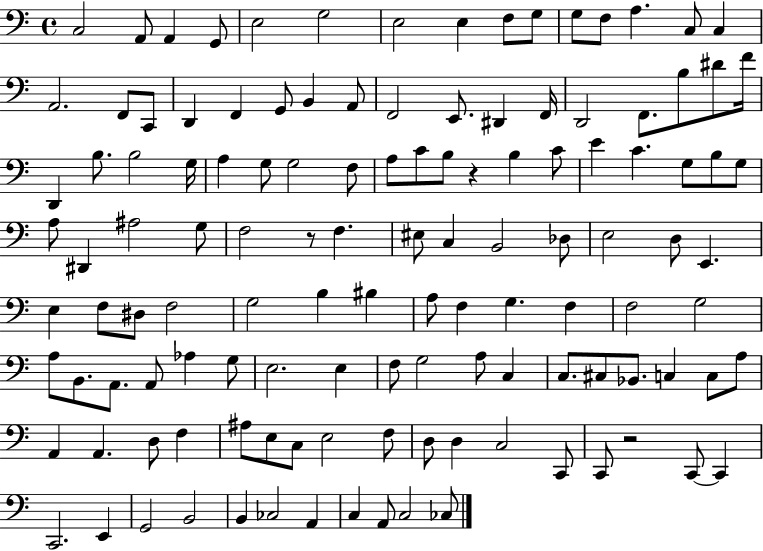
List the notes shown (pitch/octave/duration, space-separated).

C3/h A2/e A2/q G2/e E3/h G3/h E3/h E3/q F3/e G3/e G3/e F3/e A3/q. C3/e C3/q A2/h. F2/e C2/e D2/q F2/q G2/e B2/q A2/e F2/h E2/e. D#2/q F2/s D2/h F2/e. B3/e D#4/e F4/s D2/q B3/e. B3/h G3/s A3/q G3/e G3/h F3/e A3/e C4/e B3/e R/q B3/q C4/e E4/q C4/q. G3/e B3/e G3/e A3/e D#2/q A#3/h G3/e F3/h R/e F3/q. E#3/e C3/q B2/h Db3/e E3/h D3/e E2/q. E3/q F3/e D#3/e F3/h G3/h B3/q B#3/q A3/e F3/q G3/q. F3/q F3/h G3/h A3/e B2/e. A2/e. A2/e Ab3/q G3/e E3/h. E3/q F3/e G3/h A3/e C3/q C3/e. C#3/e Bb2/e. C3/q C3/e A3/e A2/q A2/q. D3/e F3/q A#3/e E3/e C3/e E3/h F3/e D3/e D3/q C3/h C2/e C2/e R/h C2/e C2/q C2/h. E2/q G2/h B2/h B2/q Cb3/h A2/q C3/q A2/e C3/h Cb3/e